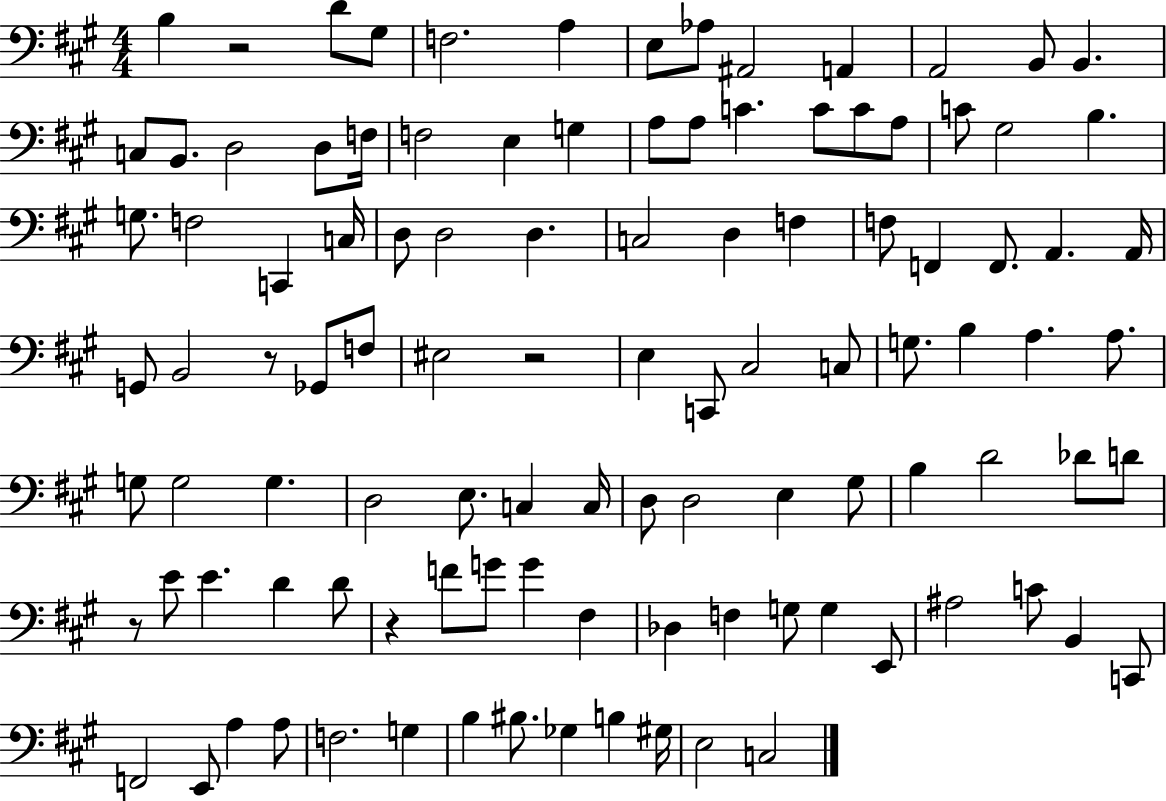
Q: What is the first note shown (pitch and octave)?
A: B3